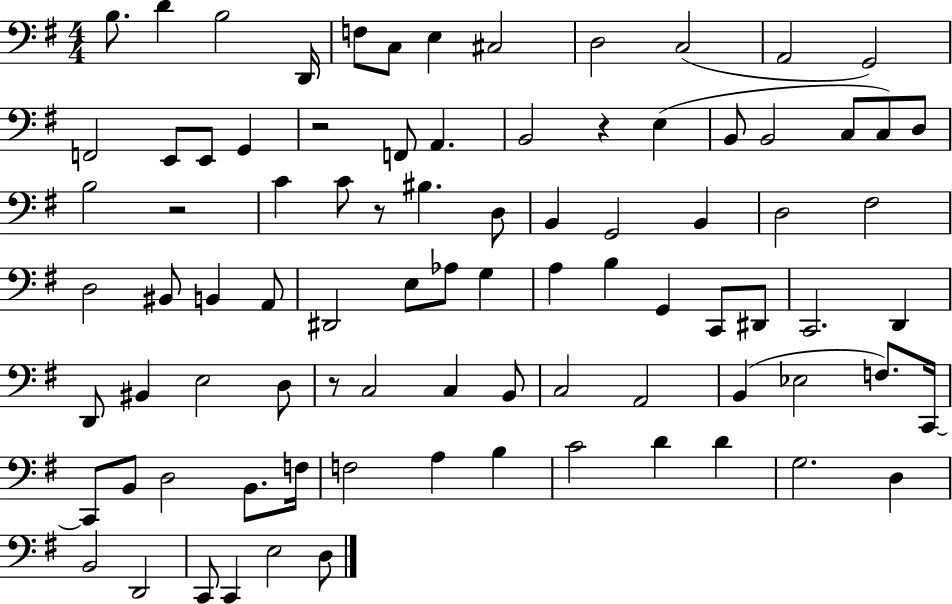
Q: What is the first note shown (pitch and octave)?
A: B3